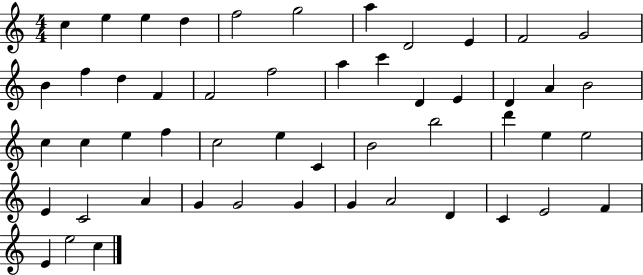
X:1
T:
M:4/4
L:1/8
K:C
c2 e2 e2 d2 | f4 g4 | a2 D4 E2 | F4 G4 |
B2 f2 d2 F2 | F4 f4 | a2 c'2 D2 E2 | D2 A2 B4 |
c2 c2 e2 f2 | c4 e2 C2 | B4 b4 | d'2 e2 e4 |
E2 C4 A2 | G2 G4 G2 | G2 A4 D2 | C2 E4 F2 |
E2 e4 c2 |]